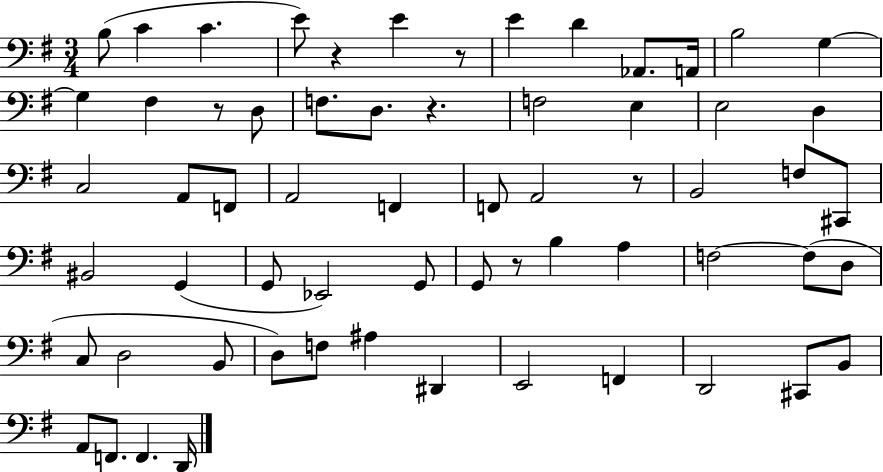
X:1
T:
M:3/4
L:1/8
K:G clef=bass
(B, C2 C3 | E) z2 E2 z | E2 D2 _A,,3/2 =A,,/2 | B,4 G,2- |
G,2 F,2 z D, | =F,3/2 D,3/2 z3 | =F,4 E,2 | E,4 D,2 |
C,4 A,, =F,, | A,,4 =F,,2 | =F,, A,,4 z | B,,4 =F, ^C,, |
^B,,4 (G,,2 | G,, _E,,4) G,, | G,, z B,2 A,2 | =F,4- (=F, D, |
C, D,4 B,, | D,) =F, ^A,2 ^D,,2 | E,,4 =F,,2 | D,,4 ^C,, B,, |
A,, =F,,3/2 =F,,3 D,,/2 |]